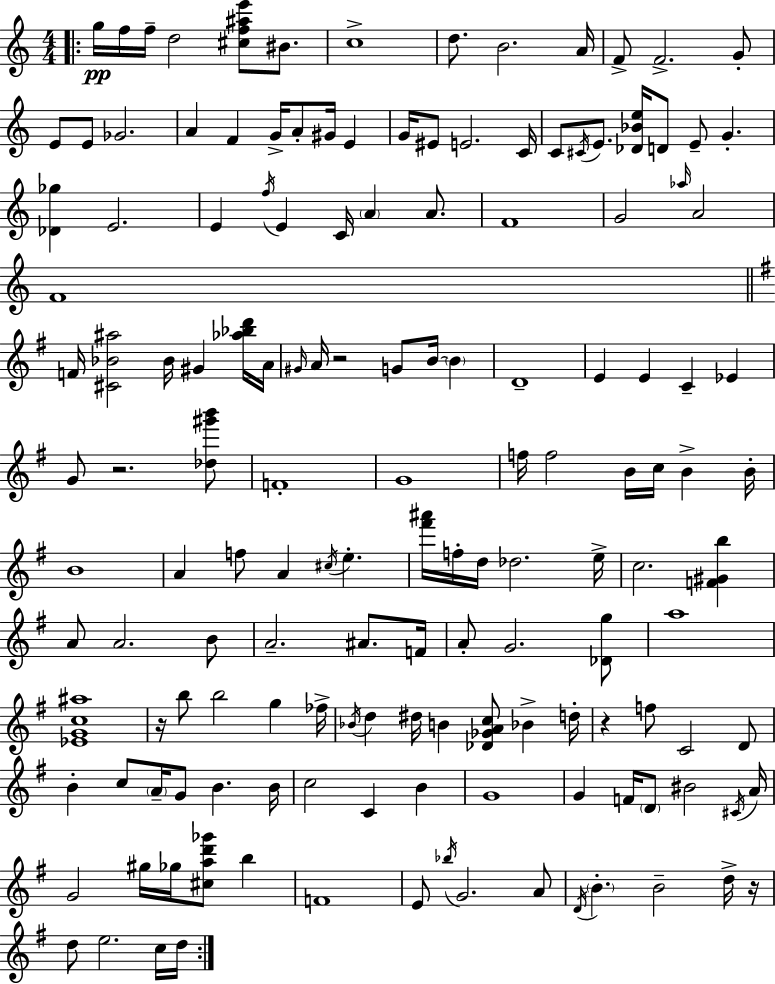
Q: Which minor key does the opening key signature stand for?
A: A minor